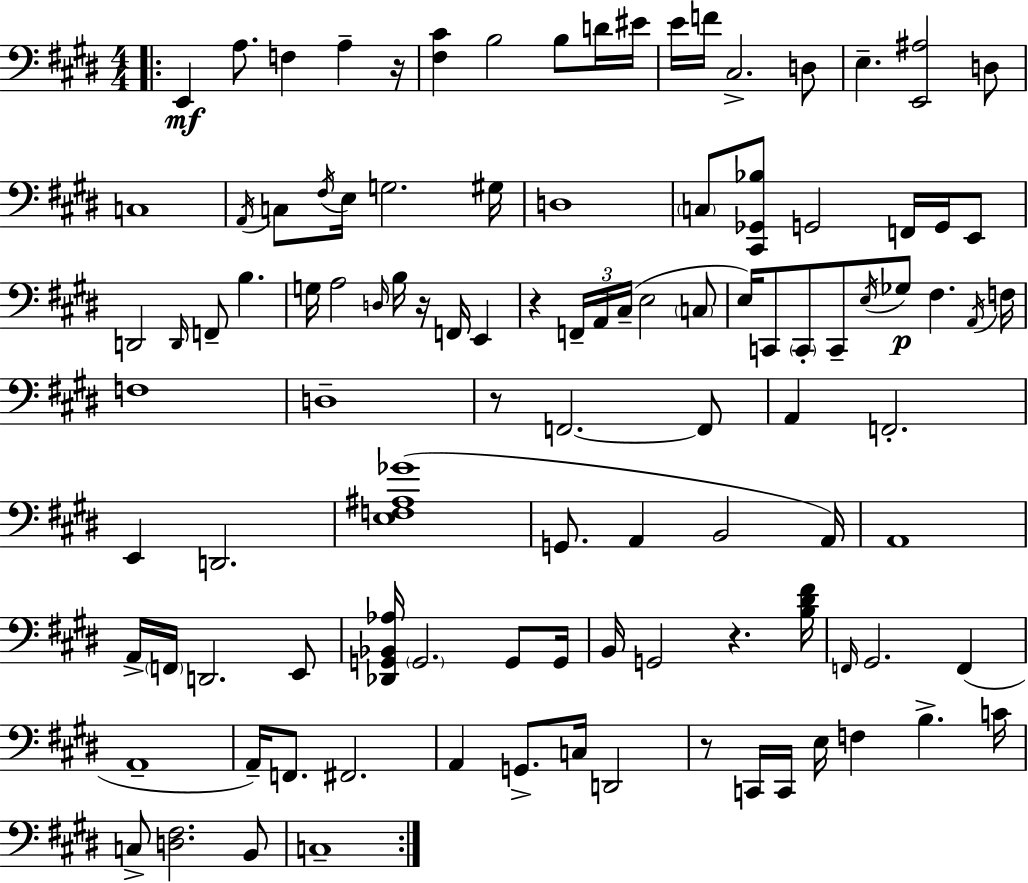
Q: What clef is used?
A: bass